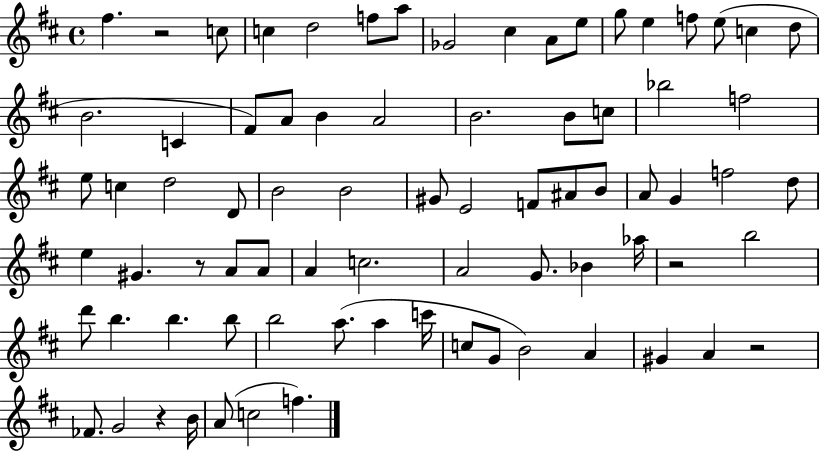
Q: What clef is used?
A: treble